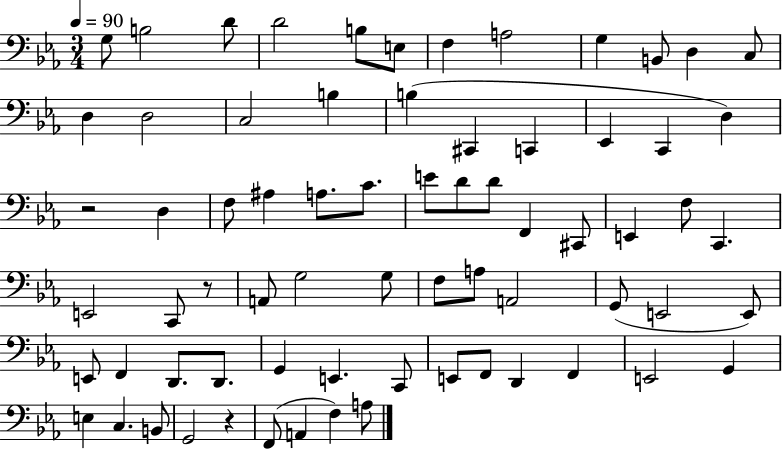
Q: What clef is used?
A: bass